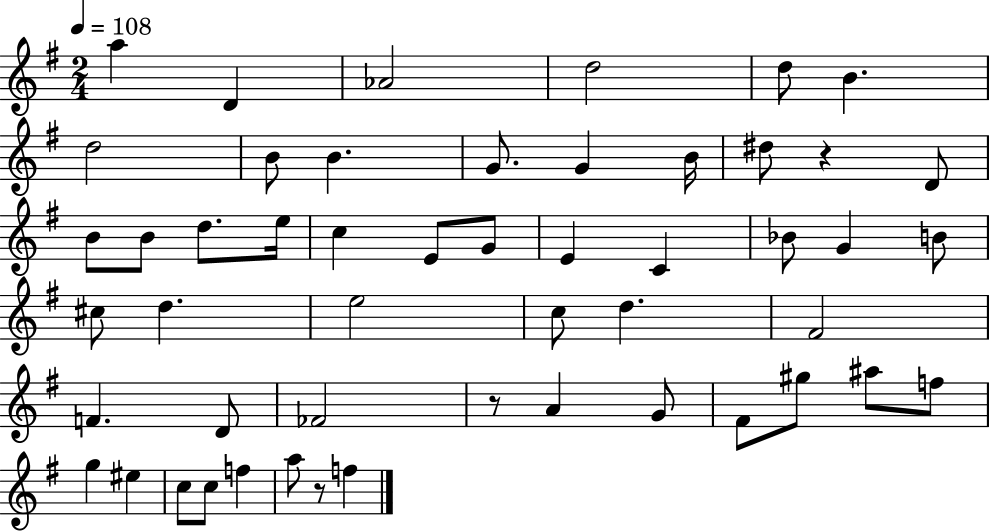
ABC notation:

X:1
T:
M:2/4
L:1/8
Q:1/4=108
K:G
a2 D2 | _A4 | d4 | d B3 |
d4 | B B3 | G3/2 G2 B/2 | ^d z2 =D |
B B d3/2 e/2 | c2 E G | E2 C2 | _B G2 =B |
^c d3 | e4 | c d3 | F4 |
=F3 D | _F4 | z A2 G | F ^g ^a =f |
g2 ^e2 | c c =f2 | a z =f2 |]